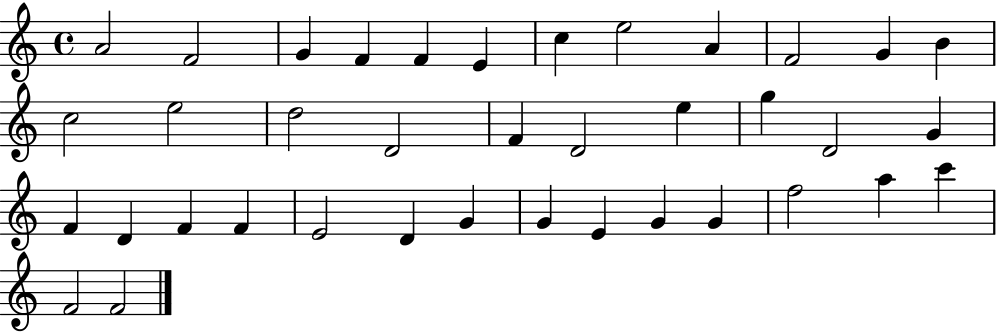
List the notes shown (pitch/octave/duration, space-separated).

A4/h F4/h G4/q F4/q F4/q E4/q C5/q E5/h A4/q F4/h G4/q B4/q C5/h E5/h D5/h D4/h F4/q D4/h E5/q G5/q D4/h G4/q F4/q D4/q F4/q F4/q E4/h D4/q G4/q G4/q E4/q G4/q G4/q F5/h A5/q C6/q F4/h F4/h